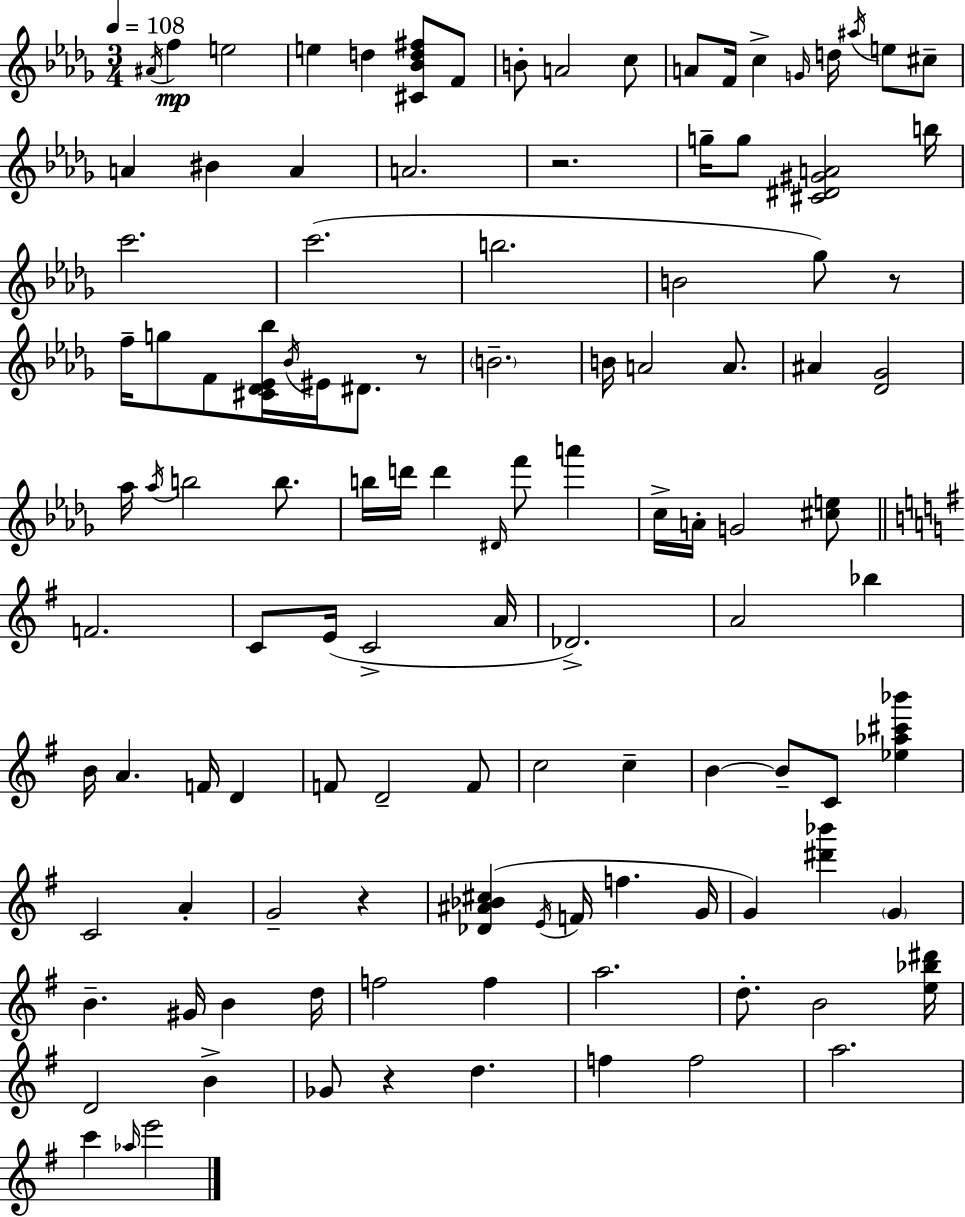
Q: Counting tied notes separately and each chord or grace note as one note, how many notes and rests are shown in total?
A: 115